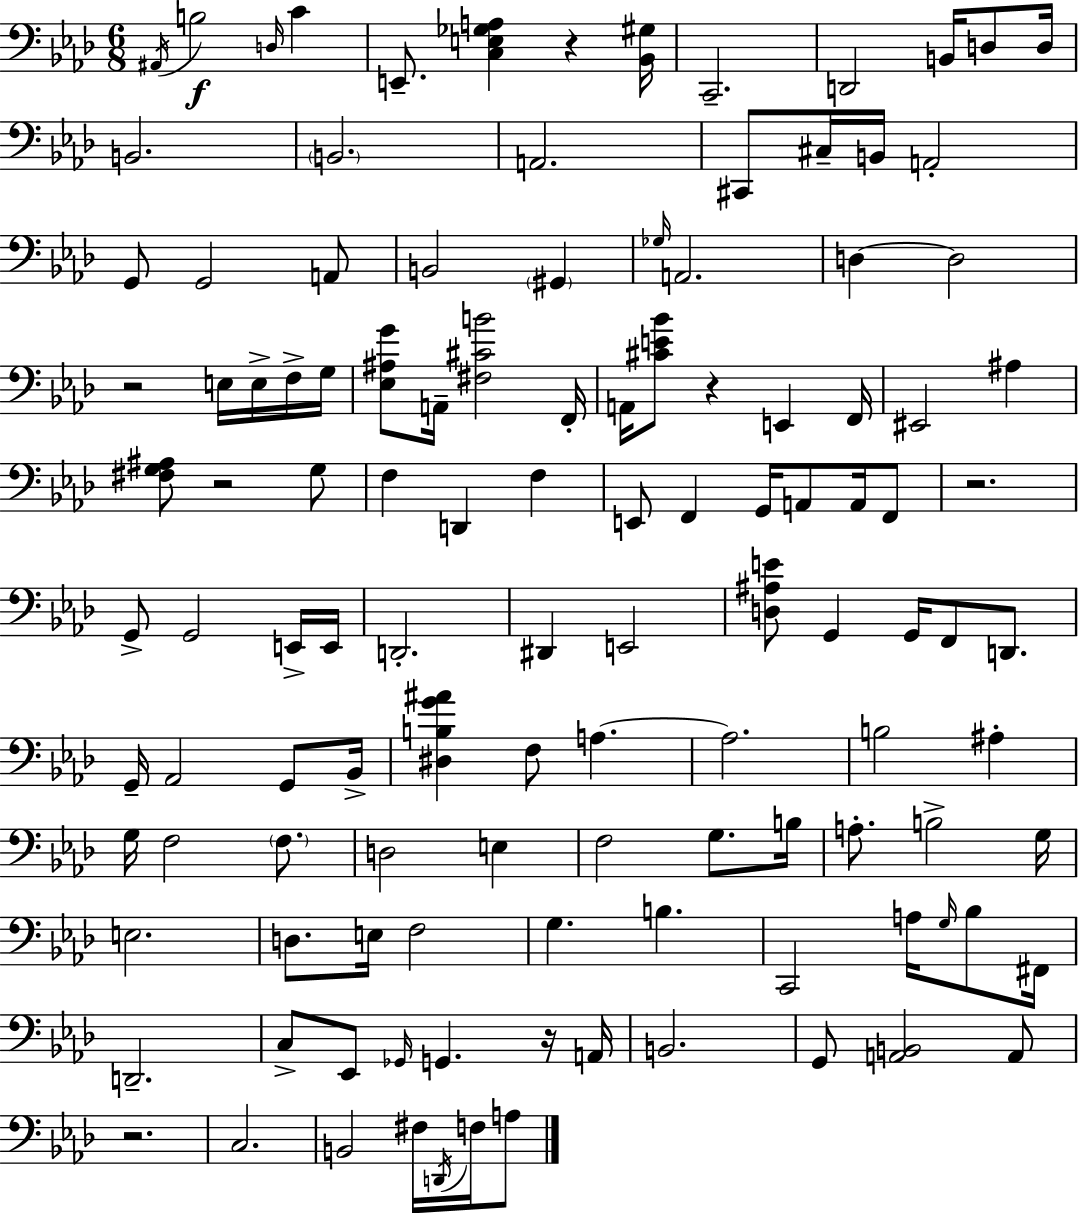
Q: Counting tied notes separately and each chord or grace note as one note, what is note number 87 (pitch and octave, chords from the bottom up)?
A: E3